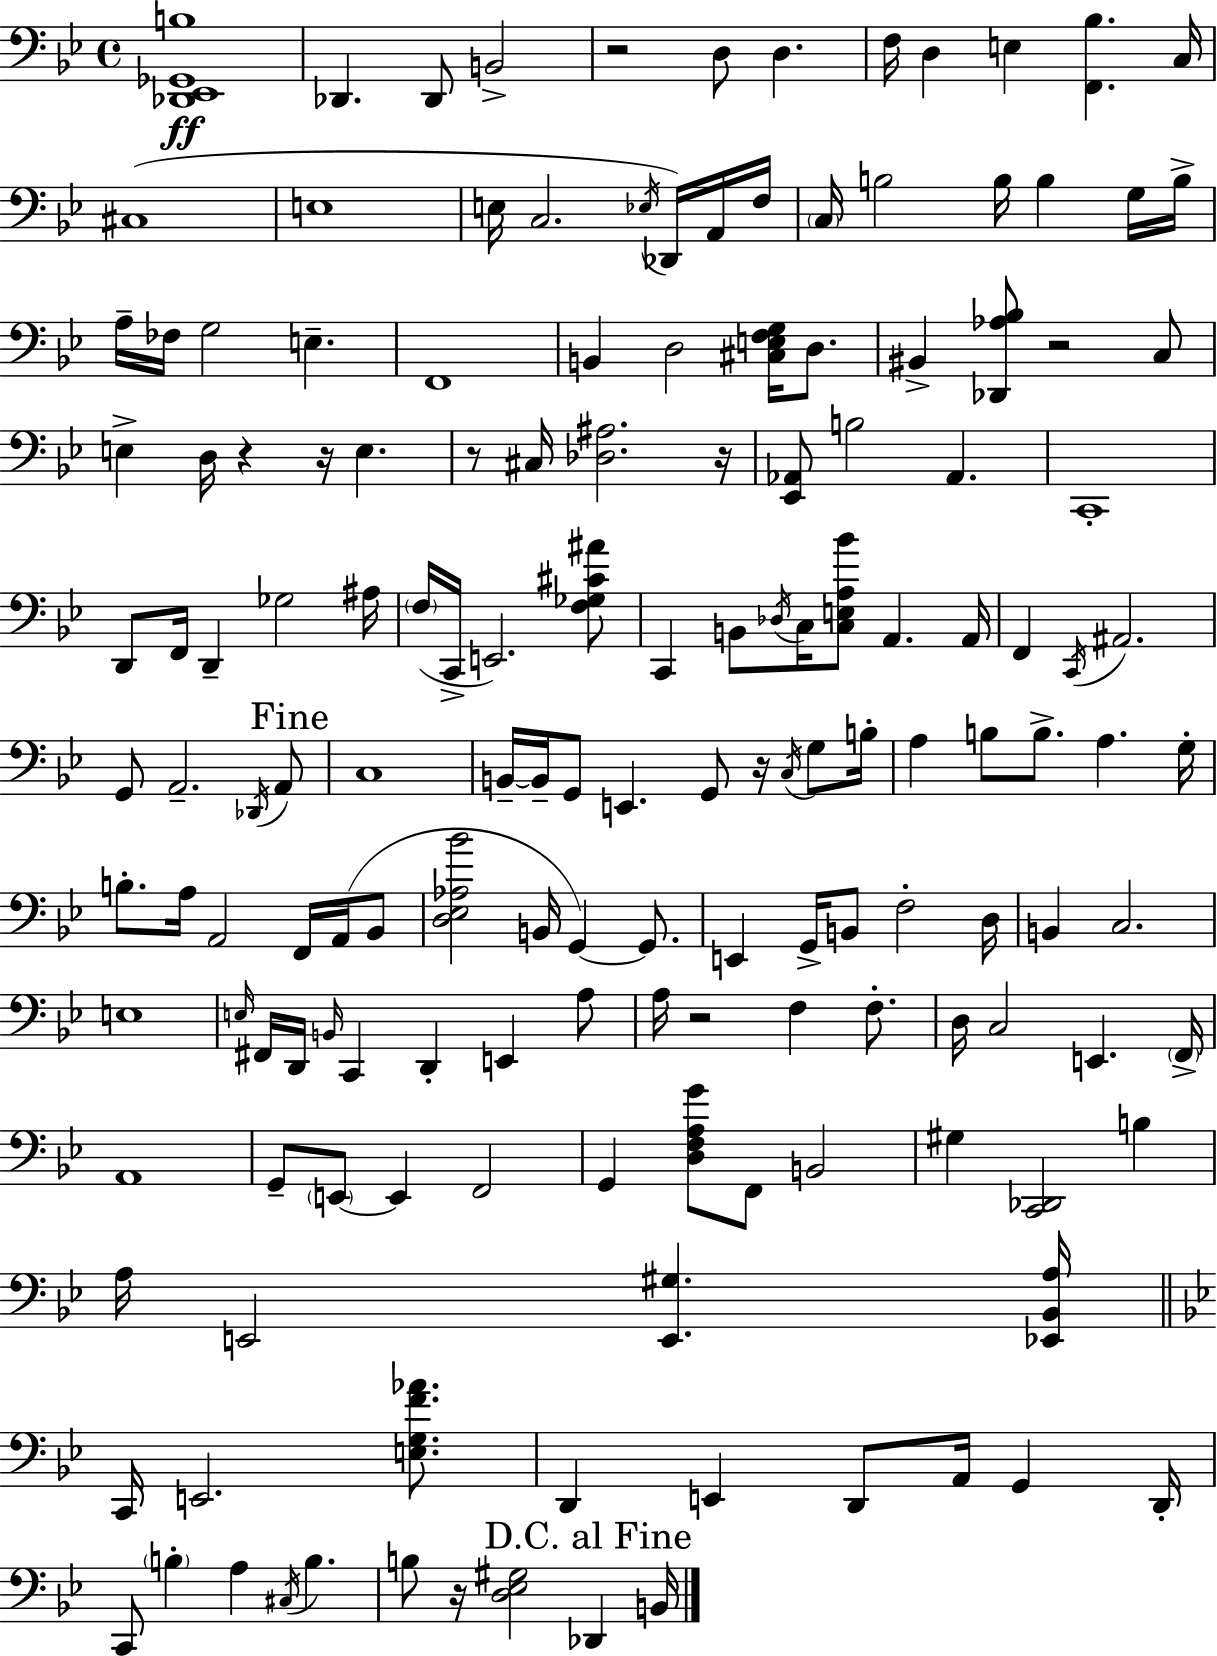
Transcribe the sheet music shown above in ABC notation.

X:1
T:
M:C
L:1/8
K:Gm clef=bass
!ff![_D,,E,,_G,,=B,]8 | _D,,3 _D,, !accent!=B,,4 | z4 D, D,3 | F,/2 D,2 =E,2 [F,,B,]3 C,/2 |
(^C,8 | =E,8 | =E,/2 C,6 {/_E,/2} _D,,/2) A,,/2 F,/2 | C,/2 =B,4 =B,/2 =B,2 G,/2 !accent!=B,/2 |
!tenuto!A,/2 _F,/2 G,4 !tenuto!=E,3 | F,,8 | =B,,2 D,4 [^C,=E,F,G,]/2 D,3/2 | !accent!^B,,2 [_D,,_A,_B,] z4 C, |
!accent!=E,2 D,/2 z2 z/2 =E,3 | z ^C,/2 [_D,^A,]6 z/2 | [E,,_A,,] =B,4 _A,,3 | .C,,8 |
D,, F,,/2 !tenuto!D,,2 _G,4 ^A,/2 | (F,/2 !accent!C,,/2 =E,,6) [F,_G,^C^A] | C,,2 =B,, {/_D,/2} C,/2 [C,=E,A,_B] A,,3 A,,/2 | F,,2 {/C,,/2} ^A,,6 |
G,, !tenuto!A,,6 {/_D,,/2} A,, "^Fine"| C,8 | !tenuto!=B,,/2- !tenuto!=B,,/2 G,, =E,,3 G,, z/2 {/C,/2} G, .=B,/2 | A,2 =B, !accent!=B,3/2 A,3 .G,/2 |
.=B,3/2 A,/2 A,,4 F,,/2 (A,,/2 _B,, | [D,E,_A,B]4 =B,,/2 G,,2-) G,,3/2 | =E,,2 !accent!G,,/2 =B,, .F,4 D,/2 | =B,,2 C,6 |
=E,8 | {=E,/2} ^F,,/2 D,,/2 {=B,,/2} C,,2 .D,,2 =E,,2 A, | A,/2 z4 F,2 .F,3/2 | D,/2 C,4 =E,,3 !accent!F,,/2 |
A,,8 | !tenuto!G,, =E,,- =E,,2 F,,4 | G,,2 [D,F,A,G] F,, =B,,4 | ^G,2 [C,,_D,,]4 =B,2 |
A,/2 =E,,4 [=E,,^G,]3 [_E,,B,,A,]/2 ||
K:Gm clef=bass
C,,/2 =E,,6 [=E,G,F_A]3/2 | D,,2 =E,,2 D,, A,,/2 G,,2 .D,,/2 | C,, .=B,2 A,2 {/^C,/2} =B,3 | =B, z/2 [D,E,^G,]4 _D,,2 =B,,/2 "^D.C. al Fine"|]